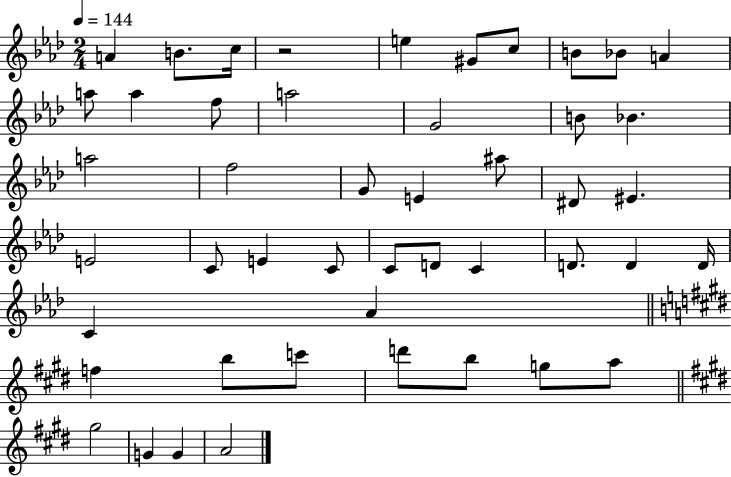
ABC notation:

X:1
T:
M:2/4
L:1/8
Q:1/4=144
K:Ab
=A2 =B3/2 c/2 | z4 | =e2 ^G c | =B _B =A2 |
=a =a2 f | =a4 | G4 | =B _B3 |
=a4 | f4 | G =E2 ^a | ^D ^E3 |
=E4 | C =E2 C | C =D C2 | =D3/2 =D2 =D/2 |
C2 A2 ||
K:E
=f2 b =c' | =d' b =g a ||
K:E
g4 | =G2 =G2 | A4 |]